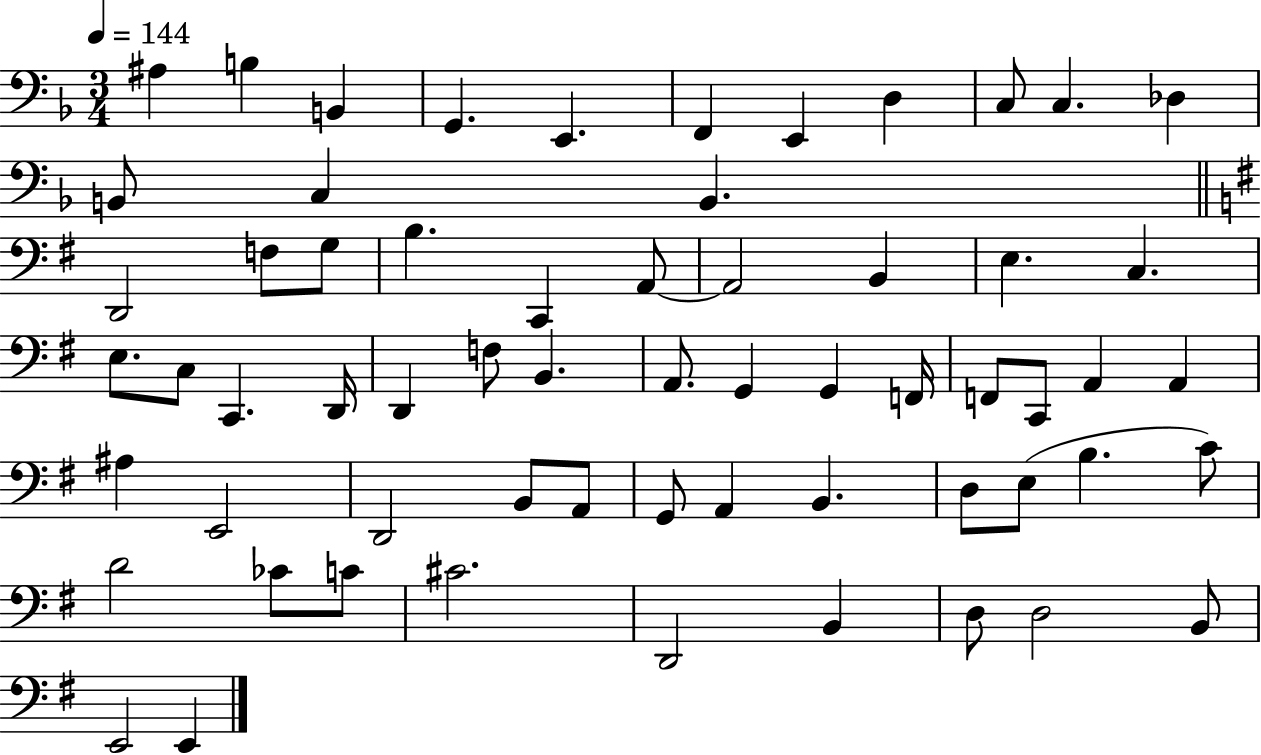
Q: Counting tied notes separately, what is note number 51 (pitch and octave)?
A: C4